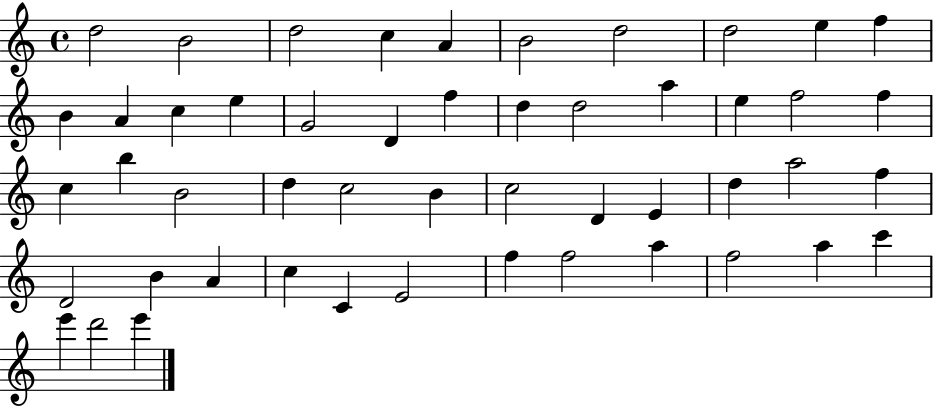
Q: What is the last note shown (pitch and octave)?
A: E6